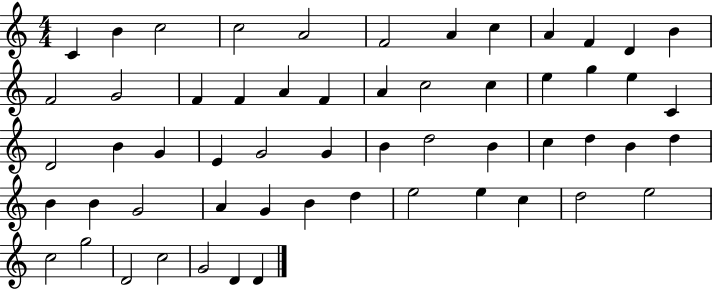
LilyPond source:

{
  \clef treble
  \numericTimeSignature
  \time 4/4
  \key c \major
  c'4 b'4 c''2 | c''2 a'2 | f'2 a'4 c''4 | a'4 f'4 d'4 b'4 | \break f'2 g'2 | f'4 f'4 a'4 f'4 | a'4 c''2 c''4 | e''4 g''4 e''4 c'4 | \break d'2 b'4 g'4 | e'4 g'2 g'4 | b'4 d''2 b'4 | c''4 d''4 b'4 d''4 | \break b'4 b'4 g'2 | a'4 g'4 b'4 d''4 | e''2 e''4 c''4 | d''2 e''2 | \break c''2 g''2 | d'2 c''2 | g'2 d'4 d'4 | \bar "|."
}